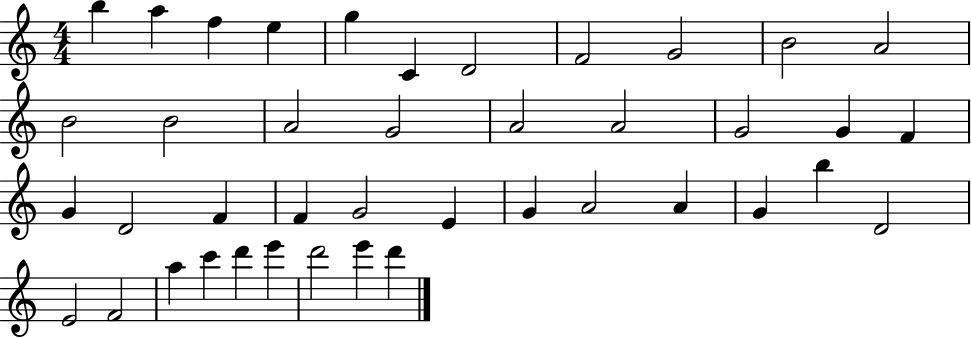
X:1
T:
M:4/4
L:1/8
K:C
b2 a2 f2 e2 | g2 C2 D4 | F4 G4 | B4 A4 |
B4 B4 | A4 G4 | A4 A4 | G4 G2 F2 |
G2 D4 F2 | F2 G4 E2 | G2 A4 A2 | G2 b2 D4 |
E4 F4 | a2 c'2 d'2 e'2 | d'4 e'2 d'2 |]